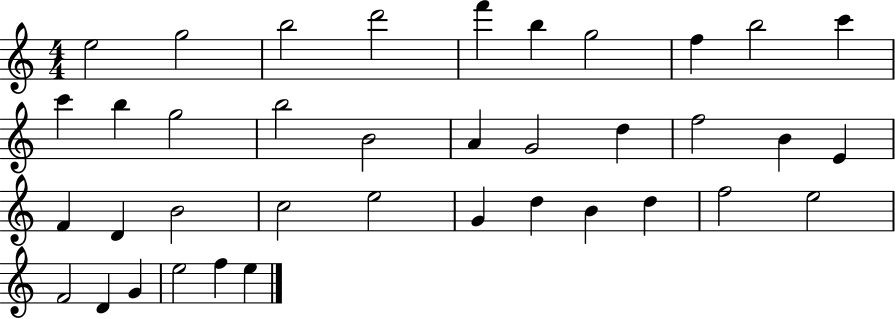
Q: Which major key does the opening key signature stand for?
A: C major